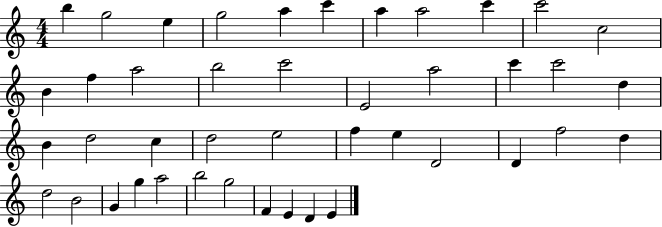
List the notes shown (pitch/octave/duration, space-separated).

B5/q G5/h E5/q G5/h A5/q C6/q A5/q A5/h C6/q C6/h C5/h B4/q F5/q A5/h B5/h C6/h E4/h A5/h C6/q C6/h D5/q B4/q D5/h C5/q D5/h E5/h F5/q E5/q D4/h D4/q F5/h D5/q D5/h B4/h G4/q G5/q A5/h B5/h G5/h F4/q E4/q D4/q E4/q